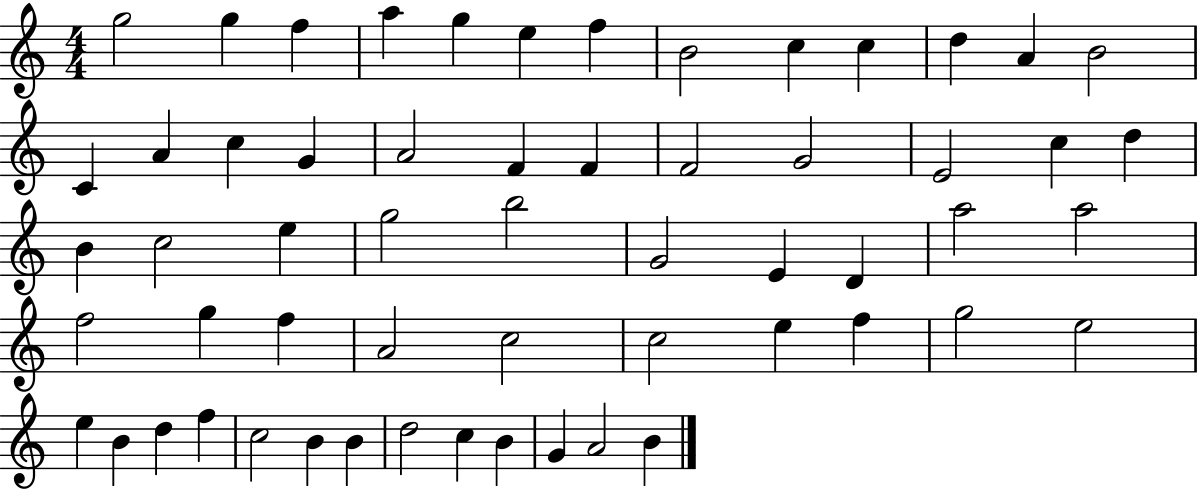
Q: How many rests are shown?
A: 0